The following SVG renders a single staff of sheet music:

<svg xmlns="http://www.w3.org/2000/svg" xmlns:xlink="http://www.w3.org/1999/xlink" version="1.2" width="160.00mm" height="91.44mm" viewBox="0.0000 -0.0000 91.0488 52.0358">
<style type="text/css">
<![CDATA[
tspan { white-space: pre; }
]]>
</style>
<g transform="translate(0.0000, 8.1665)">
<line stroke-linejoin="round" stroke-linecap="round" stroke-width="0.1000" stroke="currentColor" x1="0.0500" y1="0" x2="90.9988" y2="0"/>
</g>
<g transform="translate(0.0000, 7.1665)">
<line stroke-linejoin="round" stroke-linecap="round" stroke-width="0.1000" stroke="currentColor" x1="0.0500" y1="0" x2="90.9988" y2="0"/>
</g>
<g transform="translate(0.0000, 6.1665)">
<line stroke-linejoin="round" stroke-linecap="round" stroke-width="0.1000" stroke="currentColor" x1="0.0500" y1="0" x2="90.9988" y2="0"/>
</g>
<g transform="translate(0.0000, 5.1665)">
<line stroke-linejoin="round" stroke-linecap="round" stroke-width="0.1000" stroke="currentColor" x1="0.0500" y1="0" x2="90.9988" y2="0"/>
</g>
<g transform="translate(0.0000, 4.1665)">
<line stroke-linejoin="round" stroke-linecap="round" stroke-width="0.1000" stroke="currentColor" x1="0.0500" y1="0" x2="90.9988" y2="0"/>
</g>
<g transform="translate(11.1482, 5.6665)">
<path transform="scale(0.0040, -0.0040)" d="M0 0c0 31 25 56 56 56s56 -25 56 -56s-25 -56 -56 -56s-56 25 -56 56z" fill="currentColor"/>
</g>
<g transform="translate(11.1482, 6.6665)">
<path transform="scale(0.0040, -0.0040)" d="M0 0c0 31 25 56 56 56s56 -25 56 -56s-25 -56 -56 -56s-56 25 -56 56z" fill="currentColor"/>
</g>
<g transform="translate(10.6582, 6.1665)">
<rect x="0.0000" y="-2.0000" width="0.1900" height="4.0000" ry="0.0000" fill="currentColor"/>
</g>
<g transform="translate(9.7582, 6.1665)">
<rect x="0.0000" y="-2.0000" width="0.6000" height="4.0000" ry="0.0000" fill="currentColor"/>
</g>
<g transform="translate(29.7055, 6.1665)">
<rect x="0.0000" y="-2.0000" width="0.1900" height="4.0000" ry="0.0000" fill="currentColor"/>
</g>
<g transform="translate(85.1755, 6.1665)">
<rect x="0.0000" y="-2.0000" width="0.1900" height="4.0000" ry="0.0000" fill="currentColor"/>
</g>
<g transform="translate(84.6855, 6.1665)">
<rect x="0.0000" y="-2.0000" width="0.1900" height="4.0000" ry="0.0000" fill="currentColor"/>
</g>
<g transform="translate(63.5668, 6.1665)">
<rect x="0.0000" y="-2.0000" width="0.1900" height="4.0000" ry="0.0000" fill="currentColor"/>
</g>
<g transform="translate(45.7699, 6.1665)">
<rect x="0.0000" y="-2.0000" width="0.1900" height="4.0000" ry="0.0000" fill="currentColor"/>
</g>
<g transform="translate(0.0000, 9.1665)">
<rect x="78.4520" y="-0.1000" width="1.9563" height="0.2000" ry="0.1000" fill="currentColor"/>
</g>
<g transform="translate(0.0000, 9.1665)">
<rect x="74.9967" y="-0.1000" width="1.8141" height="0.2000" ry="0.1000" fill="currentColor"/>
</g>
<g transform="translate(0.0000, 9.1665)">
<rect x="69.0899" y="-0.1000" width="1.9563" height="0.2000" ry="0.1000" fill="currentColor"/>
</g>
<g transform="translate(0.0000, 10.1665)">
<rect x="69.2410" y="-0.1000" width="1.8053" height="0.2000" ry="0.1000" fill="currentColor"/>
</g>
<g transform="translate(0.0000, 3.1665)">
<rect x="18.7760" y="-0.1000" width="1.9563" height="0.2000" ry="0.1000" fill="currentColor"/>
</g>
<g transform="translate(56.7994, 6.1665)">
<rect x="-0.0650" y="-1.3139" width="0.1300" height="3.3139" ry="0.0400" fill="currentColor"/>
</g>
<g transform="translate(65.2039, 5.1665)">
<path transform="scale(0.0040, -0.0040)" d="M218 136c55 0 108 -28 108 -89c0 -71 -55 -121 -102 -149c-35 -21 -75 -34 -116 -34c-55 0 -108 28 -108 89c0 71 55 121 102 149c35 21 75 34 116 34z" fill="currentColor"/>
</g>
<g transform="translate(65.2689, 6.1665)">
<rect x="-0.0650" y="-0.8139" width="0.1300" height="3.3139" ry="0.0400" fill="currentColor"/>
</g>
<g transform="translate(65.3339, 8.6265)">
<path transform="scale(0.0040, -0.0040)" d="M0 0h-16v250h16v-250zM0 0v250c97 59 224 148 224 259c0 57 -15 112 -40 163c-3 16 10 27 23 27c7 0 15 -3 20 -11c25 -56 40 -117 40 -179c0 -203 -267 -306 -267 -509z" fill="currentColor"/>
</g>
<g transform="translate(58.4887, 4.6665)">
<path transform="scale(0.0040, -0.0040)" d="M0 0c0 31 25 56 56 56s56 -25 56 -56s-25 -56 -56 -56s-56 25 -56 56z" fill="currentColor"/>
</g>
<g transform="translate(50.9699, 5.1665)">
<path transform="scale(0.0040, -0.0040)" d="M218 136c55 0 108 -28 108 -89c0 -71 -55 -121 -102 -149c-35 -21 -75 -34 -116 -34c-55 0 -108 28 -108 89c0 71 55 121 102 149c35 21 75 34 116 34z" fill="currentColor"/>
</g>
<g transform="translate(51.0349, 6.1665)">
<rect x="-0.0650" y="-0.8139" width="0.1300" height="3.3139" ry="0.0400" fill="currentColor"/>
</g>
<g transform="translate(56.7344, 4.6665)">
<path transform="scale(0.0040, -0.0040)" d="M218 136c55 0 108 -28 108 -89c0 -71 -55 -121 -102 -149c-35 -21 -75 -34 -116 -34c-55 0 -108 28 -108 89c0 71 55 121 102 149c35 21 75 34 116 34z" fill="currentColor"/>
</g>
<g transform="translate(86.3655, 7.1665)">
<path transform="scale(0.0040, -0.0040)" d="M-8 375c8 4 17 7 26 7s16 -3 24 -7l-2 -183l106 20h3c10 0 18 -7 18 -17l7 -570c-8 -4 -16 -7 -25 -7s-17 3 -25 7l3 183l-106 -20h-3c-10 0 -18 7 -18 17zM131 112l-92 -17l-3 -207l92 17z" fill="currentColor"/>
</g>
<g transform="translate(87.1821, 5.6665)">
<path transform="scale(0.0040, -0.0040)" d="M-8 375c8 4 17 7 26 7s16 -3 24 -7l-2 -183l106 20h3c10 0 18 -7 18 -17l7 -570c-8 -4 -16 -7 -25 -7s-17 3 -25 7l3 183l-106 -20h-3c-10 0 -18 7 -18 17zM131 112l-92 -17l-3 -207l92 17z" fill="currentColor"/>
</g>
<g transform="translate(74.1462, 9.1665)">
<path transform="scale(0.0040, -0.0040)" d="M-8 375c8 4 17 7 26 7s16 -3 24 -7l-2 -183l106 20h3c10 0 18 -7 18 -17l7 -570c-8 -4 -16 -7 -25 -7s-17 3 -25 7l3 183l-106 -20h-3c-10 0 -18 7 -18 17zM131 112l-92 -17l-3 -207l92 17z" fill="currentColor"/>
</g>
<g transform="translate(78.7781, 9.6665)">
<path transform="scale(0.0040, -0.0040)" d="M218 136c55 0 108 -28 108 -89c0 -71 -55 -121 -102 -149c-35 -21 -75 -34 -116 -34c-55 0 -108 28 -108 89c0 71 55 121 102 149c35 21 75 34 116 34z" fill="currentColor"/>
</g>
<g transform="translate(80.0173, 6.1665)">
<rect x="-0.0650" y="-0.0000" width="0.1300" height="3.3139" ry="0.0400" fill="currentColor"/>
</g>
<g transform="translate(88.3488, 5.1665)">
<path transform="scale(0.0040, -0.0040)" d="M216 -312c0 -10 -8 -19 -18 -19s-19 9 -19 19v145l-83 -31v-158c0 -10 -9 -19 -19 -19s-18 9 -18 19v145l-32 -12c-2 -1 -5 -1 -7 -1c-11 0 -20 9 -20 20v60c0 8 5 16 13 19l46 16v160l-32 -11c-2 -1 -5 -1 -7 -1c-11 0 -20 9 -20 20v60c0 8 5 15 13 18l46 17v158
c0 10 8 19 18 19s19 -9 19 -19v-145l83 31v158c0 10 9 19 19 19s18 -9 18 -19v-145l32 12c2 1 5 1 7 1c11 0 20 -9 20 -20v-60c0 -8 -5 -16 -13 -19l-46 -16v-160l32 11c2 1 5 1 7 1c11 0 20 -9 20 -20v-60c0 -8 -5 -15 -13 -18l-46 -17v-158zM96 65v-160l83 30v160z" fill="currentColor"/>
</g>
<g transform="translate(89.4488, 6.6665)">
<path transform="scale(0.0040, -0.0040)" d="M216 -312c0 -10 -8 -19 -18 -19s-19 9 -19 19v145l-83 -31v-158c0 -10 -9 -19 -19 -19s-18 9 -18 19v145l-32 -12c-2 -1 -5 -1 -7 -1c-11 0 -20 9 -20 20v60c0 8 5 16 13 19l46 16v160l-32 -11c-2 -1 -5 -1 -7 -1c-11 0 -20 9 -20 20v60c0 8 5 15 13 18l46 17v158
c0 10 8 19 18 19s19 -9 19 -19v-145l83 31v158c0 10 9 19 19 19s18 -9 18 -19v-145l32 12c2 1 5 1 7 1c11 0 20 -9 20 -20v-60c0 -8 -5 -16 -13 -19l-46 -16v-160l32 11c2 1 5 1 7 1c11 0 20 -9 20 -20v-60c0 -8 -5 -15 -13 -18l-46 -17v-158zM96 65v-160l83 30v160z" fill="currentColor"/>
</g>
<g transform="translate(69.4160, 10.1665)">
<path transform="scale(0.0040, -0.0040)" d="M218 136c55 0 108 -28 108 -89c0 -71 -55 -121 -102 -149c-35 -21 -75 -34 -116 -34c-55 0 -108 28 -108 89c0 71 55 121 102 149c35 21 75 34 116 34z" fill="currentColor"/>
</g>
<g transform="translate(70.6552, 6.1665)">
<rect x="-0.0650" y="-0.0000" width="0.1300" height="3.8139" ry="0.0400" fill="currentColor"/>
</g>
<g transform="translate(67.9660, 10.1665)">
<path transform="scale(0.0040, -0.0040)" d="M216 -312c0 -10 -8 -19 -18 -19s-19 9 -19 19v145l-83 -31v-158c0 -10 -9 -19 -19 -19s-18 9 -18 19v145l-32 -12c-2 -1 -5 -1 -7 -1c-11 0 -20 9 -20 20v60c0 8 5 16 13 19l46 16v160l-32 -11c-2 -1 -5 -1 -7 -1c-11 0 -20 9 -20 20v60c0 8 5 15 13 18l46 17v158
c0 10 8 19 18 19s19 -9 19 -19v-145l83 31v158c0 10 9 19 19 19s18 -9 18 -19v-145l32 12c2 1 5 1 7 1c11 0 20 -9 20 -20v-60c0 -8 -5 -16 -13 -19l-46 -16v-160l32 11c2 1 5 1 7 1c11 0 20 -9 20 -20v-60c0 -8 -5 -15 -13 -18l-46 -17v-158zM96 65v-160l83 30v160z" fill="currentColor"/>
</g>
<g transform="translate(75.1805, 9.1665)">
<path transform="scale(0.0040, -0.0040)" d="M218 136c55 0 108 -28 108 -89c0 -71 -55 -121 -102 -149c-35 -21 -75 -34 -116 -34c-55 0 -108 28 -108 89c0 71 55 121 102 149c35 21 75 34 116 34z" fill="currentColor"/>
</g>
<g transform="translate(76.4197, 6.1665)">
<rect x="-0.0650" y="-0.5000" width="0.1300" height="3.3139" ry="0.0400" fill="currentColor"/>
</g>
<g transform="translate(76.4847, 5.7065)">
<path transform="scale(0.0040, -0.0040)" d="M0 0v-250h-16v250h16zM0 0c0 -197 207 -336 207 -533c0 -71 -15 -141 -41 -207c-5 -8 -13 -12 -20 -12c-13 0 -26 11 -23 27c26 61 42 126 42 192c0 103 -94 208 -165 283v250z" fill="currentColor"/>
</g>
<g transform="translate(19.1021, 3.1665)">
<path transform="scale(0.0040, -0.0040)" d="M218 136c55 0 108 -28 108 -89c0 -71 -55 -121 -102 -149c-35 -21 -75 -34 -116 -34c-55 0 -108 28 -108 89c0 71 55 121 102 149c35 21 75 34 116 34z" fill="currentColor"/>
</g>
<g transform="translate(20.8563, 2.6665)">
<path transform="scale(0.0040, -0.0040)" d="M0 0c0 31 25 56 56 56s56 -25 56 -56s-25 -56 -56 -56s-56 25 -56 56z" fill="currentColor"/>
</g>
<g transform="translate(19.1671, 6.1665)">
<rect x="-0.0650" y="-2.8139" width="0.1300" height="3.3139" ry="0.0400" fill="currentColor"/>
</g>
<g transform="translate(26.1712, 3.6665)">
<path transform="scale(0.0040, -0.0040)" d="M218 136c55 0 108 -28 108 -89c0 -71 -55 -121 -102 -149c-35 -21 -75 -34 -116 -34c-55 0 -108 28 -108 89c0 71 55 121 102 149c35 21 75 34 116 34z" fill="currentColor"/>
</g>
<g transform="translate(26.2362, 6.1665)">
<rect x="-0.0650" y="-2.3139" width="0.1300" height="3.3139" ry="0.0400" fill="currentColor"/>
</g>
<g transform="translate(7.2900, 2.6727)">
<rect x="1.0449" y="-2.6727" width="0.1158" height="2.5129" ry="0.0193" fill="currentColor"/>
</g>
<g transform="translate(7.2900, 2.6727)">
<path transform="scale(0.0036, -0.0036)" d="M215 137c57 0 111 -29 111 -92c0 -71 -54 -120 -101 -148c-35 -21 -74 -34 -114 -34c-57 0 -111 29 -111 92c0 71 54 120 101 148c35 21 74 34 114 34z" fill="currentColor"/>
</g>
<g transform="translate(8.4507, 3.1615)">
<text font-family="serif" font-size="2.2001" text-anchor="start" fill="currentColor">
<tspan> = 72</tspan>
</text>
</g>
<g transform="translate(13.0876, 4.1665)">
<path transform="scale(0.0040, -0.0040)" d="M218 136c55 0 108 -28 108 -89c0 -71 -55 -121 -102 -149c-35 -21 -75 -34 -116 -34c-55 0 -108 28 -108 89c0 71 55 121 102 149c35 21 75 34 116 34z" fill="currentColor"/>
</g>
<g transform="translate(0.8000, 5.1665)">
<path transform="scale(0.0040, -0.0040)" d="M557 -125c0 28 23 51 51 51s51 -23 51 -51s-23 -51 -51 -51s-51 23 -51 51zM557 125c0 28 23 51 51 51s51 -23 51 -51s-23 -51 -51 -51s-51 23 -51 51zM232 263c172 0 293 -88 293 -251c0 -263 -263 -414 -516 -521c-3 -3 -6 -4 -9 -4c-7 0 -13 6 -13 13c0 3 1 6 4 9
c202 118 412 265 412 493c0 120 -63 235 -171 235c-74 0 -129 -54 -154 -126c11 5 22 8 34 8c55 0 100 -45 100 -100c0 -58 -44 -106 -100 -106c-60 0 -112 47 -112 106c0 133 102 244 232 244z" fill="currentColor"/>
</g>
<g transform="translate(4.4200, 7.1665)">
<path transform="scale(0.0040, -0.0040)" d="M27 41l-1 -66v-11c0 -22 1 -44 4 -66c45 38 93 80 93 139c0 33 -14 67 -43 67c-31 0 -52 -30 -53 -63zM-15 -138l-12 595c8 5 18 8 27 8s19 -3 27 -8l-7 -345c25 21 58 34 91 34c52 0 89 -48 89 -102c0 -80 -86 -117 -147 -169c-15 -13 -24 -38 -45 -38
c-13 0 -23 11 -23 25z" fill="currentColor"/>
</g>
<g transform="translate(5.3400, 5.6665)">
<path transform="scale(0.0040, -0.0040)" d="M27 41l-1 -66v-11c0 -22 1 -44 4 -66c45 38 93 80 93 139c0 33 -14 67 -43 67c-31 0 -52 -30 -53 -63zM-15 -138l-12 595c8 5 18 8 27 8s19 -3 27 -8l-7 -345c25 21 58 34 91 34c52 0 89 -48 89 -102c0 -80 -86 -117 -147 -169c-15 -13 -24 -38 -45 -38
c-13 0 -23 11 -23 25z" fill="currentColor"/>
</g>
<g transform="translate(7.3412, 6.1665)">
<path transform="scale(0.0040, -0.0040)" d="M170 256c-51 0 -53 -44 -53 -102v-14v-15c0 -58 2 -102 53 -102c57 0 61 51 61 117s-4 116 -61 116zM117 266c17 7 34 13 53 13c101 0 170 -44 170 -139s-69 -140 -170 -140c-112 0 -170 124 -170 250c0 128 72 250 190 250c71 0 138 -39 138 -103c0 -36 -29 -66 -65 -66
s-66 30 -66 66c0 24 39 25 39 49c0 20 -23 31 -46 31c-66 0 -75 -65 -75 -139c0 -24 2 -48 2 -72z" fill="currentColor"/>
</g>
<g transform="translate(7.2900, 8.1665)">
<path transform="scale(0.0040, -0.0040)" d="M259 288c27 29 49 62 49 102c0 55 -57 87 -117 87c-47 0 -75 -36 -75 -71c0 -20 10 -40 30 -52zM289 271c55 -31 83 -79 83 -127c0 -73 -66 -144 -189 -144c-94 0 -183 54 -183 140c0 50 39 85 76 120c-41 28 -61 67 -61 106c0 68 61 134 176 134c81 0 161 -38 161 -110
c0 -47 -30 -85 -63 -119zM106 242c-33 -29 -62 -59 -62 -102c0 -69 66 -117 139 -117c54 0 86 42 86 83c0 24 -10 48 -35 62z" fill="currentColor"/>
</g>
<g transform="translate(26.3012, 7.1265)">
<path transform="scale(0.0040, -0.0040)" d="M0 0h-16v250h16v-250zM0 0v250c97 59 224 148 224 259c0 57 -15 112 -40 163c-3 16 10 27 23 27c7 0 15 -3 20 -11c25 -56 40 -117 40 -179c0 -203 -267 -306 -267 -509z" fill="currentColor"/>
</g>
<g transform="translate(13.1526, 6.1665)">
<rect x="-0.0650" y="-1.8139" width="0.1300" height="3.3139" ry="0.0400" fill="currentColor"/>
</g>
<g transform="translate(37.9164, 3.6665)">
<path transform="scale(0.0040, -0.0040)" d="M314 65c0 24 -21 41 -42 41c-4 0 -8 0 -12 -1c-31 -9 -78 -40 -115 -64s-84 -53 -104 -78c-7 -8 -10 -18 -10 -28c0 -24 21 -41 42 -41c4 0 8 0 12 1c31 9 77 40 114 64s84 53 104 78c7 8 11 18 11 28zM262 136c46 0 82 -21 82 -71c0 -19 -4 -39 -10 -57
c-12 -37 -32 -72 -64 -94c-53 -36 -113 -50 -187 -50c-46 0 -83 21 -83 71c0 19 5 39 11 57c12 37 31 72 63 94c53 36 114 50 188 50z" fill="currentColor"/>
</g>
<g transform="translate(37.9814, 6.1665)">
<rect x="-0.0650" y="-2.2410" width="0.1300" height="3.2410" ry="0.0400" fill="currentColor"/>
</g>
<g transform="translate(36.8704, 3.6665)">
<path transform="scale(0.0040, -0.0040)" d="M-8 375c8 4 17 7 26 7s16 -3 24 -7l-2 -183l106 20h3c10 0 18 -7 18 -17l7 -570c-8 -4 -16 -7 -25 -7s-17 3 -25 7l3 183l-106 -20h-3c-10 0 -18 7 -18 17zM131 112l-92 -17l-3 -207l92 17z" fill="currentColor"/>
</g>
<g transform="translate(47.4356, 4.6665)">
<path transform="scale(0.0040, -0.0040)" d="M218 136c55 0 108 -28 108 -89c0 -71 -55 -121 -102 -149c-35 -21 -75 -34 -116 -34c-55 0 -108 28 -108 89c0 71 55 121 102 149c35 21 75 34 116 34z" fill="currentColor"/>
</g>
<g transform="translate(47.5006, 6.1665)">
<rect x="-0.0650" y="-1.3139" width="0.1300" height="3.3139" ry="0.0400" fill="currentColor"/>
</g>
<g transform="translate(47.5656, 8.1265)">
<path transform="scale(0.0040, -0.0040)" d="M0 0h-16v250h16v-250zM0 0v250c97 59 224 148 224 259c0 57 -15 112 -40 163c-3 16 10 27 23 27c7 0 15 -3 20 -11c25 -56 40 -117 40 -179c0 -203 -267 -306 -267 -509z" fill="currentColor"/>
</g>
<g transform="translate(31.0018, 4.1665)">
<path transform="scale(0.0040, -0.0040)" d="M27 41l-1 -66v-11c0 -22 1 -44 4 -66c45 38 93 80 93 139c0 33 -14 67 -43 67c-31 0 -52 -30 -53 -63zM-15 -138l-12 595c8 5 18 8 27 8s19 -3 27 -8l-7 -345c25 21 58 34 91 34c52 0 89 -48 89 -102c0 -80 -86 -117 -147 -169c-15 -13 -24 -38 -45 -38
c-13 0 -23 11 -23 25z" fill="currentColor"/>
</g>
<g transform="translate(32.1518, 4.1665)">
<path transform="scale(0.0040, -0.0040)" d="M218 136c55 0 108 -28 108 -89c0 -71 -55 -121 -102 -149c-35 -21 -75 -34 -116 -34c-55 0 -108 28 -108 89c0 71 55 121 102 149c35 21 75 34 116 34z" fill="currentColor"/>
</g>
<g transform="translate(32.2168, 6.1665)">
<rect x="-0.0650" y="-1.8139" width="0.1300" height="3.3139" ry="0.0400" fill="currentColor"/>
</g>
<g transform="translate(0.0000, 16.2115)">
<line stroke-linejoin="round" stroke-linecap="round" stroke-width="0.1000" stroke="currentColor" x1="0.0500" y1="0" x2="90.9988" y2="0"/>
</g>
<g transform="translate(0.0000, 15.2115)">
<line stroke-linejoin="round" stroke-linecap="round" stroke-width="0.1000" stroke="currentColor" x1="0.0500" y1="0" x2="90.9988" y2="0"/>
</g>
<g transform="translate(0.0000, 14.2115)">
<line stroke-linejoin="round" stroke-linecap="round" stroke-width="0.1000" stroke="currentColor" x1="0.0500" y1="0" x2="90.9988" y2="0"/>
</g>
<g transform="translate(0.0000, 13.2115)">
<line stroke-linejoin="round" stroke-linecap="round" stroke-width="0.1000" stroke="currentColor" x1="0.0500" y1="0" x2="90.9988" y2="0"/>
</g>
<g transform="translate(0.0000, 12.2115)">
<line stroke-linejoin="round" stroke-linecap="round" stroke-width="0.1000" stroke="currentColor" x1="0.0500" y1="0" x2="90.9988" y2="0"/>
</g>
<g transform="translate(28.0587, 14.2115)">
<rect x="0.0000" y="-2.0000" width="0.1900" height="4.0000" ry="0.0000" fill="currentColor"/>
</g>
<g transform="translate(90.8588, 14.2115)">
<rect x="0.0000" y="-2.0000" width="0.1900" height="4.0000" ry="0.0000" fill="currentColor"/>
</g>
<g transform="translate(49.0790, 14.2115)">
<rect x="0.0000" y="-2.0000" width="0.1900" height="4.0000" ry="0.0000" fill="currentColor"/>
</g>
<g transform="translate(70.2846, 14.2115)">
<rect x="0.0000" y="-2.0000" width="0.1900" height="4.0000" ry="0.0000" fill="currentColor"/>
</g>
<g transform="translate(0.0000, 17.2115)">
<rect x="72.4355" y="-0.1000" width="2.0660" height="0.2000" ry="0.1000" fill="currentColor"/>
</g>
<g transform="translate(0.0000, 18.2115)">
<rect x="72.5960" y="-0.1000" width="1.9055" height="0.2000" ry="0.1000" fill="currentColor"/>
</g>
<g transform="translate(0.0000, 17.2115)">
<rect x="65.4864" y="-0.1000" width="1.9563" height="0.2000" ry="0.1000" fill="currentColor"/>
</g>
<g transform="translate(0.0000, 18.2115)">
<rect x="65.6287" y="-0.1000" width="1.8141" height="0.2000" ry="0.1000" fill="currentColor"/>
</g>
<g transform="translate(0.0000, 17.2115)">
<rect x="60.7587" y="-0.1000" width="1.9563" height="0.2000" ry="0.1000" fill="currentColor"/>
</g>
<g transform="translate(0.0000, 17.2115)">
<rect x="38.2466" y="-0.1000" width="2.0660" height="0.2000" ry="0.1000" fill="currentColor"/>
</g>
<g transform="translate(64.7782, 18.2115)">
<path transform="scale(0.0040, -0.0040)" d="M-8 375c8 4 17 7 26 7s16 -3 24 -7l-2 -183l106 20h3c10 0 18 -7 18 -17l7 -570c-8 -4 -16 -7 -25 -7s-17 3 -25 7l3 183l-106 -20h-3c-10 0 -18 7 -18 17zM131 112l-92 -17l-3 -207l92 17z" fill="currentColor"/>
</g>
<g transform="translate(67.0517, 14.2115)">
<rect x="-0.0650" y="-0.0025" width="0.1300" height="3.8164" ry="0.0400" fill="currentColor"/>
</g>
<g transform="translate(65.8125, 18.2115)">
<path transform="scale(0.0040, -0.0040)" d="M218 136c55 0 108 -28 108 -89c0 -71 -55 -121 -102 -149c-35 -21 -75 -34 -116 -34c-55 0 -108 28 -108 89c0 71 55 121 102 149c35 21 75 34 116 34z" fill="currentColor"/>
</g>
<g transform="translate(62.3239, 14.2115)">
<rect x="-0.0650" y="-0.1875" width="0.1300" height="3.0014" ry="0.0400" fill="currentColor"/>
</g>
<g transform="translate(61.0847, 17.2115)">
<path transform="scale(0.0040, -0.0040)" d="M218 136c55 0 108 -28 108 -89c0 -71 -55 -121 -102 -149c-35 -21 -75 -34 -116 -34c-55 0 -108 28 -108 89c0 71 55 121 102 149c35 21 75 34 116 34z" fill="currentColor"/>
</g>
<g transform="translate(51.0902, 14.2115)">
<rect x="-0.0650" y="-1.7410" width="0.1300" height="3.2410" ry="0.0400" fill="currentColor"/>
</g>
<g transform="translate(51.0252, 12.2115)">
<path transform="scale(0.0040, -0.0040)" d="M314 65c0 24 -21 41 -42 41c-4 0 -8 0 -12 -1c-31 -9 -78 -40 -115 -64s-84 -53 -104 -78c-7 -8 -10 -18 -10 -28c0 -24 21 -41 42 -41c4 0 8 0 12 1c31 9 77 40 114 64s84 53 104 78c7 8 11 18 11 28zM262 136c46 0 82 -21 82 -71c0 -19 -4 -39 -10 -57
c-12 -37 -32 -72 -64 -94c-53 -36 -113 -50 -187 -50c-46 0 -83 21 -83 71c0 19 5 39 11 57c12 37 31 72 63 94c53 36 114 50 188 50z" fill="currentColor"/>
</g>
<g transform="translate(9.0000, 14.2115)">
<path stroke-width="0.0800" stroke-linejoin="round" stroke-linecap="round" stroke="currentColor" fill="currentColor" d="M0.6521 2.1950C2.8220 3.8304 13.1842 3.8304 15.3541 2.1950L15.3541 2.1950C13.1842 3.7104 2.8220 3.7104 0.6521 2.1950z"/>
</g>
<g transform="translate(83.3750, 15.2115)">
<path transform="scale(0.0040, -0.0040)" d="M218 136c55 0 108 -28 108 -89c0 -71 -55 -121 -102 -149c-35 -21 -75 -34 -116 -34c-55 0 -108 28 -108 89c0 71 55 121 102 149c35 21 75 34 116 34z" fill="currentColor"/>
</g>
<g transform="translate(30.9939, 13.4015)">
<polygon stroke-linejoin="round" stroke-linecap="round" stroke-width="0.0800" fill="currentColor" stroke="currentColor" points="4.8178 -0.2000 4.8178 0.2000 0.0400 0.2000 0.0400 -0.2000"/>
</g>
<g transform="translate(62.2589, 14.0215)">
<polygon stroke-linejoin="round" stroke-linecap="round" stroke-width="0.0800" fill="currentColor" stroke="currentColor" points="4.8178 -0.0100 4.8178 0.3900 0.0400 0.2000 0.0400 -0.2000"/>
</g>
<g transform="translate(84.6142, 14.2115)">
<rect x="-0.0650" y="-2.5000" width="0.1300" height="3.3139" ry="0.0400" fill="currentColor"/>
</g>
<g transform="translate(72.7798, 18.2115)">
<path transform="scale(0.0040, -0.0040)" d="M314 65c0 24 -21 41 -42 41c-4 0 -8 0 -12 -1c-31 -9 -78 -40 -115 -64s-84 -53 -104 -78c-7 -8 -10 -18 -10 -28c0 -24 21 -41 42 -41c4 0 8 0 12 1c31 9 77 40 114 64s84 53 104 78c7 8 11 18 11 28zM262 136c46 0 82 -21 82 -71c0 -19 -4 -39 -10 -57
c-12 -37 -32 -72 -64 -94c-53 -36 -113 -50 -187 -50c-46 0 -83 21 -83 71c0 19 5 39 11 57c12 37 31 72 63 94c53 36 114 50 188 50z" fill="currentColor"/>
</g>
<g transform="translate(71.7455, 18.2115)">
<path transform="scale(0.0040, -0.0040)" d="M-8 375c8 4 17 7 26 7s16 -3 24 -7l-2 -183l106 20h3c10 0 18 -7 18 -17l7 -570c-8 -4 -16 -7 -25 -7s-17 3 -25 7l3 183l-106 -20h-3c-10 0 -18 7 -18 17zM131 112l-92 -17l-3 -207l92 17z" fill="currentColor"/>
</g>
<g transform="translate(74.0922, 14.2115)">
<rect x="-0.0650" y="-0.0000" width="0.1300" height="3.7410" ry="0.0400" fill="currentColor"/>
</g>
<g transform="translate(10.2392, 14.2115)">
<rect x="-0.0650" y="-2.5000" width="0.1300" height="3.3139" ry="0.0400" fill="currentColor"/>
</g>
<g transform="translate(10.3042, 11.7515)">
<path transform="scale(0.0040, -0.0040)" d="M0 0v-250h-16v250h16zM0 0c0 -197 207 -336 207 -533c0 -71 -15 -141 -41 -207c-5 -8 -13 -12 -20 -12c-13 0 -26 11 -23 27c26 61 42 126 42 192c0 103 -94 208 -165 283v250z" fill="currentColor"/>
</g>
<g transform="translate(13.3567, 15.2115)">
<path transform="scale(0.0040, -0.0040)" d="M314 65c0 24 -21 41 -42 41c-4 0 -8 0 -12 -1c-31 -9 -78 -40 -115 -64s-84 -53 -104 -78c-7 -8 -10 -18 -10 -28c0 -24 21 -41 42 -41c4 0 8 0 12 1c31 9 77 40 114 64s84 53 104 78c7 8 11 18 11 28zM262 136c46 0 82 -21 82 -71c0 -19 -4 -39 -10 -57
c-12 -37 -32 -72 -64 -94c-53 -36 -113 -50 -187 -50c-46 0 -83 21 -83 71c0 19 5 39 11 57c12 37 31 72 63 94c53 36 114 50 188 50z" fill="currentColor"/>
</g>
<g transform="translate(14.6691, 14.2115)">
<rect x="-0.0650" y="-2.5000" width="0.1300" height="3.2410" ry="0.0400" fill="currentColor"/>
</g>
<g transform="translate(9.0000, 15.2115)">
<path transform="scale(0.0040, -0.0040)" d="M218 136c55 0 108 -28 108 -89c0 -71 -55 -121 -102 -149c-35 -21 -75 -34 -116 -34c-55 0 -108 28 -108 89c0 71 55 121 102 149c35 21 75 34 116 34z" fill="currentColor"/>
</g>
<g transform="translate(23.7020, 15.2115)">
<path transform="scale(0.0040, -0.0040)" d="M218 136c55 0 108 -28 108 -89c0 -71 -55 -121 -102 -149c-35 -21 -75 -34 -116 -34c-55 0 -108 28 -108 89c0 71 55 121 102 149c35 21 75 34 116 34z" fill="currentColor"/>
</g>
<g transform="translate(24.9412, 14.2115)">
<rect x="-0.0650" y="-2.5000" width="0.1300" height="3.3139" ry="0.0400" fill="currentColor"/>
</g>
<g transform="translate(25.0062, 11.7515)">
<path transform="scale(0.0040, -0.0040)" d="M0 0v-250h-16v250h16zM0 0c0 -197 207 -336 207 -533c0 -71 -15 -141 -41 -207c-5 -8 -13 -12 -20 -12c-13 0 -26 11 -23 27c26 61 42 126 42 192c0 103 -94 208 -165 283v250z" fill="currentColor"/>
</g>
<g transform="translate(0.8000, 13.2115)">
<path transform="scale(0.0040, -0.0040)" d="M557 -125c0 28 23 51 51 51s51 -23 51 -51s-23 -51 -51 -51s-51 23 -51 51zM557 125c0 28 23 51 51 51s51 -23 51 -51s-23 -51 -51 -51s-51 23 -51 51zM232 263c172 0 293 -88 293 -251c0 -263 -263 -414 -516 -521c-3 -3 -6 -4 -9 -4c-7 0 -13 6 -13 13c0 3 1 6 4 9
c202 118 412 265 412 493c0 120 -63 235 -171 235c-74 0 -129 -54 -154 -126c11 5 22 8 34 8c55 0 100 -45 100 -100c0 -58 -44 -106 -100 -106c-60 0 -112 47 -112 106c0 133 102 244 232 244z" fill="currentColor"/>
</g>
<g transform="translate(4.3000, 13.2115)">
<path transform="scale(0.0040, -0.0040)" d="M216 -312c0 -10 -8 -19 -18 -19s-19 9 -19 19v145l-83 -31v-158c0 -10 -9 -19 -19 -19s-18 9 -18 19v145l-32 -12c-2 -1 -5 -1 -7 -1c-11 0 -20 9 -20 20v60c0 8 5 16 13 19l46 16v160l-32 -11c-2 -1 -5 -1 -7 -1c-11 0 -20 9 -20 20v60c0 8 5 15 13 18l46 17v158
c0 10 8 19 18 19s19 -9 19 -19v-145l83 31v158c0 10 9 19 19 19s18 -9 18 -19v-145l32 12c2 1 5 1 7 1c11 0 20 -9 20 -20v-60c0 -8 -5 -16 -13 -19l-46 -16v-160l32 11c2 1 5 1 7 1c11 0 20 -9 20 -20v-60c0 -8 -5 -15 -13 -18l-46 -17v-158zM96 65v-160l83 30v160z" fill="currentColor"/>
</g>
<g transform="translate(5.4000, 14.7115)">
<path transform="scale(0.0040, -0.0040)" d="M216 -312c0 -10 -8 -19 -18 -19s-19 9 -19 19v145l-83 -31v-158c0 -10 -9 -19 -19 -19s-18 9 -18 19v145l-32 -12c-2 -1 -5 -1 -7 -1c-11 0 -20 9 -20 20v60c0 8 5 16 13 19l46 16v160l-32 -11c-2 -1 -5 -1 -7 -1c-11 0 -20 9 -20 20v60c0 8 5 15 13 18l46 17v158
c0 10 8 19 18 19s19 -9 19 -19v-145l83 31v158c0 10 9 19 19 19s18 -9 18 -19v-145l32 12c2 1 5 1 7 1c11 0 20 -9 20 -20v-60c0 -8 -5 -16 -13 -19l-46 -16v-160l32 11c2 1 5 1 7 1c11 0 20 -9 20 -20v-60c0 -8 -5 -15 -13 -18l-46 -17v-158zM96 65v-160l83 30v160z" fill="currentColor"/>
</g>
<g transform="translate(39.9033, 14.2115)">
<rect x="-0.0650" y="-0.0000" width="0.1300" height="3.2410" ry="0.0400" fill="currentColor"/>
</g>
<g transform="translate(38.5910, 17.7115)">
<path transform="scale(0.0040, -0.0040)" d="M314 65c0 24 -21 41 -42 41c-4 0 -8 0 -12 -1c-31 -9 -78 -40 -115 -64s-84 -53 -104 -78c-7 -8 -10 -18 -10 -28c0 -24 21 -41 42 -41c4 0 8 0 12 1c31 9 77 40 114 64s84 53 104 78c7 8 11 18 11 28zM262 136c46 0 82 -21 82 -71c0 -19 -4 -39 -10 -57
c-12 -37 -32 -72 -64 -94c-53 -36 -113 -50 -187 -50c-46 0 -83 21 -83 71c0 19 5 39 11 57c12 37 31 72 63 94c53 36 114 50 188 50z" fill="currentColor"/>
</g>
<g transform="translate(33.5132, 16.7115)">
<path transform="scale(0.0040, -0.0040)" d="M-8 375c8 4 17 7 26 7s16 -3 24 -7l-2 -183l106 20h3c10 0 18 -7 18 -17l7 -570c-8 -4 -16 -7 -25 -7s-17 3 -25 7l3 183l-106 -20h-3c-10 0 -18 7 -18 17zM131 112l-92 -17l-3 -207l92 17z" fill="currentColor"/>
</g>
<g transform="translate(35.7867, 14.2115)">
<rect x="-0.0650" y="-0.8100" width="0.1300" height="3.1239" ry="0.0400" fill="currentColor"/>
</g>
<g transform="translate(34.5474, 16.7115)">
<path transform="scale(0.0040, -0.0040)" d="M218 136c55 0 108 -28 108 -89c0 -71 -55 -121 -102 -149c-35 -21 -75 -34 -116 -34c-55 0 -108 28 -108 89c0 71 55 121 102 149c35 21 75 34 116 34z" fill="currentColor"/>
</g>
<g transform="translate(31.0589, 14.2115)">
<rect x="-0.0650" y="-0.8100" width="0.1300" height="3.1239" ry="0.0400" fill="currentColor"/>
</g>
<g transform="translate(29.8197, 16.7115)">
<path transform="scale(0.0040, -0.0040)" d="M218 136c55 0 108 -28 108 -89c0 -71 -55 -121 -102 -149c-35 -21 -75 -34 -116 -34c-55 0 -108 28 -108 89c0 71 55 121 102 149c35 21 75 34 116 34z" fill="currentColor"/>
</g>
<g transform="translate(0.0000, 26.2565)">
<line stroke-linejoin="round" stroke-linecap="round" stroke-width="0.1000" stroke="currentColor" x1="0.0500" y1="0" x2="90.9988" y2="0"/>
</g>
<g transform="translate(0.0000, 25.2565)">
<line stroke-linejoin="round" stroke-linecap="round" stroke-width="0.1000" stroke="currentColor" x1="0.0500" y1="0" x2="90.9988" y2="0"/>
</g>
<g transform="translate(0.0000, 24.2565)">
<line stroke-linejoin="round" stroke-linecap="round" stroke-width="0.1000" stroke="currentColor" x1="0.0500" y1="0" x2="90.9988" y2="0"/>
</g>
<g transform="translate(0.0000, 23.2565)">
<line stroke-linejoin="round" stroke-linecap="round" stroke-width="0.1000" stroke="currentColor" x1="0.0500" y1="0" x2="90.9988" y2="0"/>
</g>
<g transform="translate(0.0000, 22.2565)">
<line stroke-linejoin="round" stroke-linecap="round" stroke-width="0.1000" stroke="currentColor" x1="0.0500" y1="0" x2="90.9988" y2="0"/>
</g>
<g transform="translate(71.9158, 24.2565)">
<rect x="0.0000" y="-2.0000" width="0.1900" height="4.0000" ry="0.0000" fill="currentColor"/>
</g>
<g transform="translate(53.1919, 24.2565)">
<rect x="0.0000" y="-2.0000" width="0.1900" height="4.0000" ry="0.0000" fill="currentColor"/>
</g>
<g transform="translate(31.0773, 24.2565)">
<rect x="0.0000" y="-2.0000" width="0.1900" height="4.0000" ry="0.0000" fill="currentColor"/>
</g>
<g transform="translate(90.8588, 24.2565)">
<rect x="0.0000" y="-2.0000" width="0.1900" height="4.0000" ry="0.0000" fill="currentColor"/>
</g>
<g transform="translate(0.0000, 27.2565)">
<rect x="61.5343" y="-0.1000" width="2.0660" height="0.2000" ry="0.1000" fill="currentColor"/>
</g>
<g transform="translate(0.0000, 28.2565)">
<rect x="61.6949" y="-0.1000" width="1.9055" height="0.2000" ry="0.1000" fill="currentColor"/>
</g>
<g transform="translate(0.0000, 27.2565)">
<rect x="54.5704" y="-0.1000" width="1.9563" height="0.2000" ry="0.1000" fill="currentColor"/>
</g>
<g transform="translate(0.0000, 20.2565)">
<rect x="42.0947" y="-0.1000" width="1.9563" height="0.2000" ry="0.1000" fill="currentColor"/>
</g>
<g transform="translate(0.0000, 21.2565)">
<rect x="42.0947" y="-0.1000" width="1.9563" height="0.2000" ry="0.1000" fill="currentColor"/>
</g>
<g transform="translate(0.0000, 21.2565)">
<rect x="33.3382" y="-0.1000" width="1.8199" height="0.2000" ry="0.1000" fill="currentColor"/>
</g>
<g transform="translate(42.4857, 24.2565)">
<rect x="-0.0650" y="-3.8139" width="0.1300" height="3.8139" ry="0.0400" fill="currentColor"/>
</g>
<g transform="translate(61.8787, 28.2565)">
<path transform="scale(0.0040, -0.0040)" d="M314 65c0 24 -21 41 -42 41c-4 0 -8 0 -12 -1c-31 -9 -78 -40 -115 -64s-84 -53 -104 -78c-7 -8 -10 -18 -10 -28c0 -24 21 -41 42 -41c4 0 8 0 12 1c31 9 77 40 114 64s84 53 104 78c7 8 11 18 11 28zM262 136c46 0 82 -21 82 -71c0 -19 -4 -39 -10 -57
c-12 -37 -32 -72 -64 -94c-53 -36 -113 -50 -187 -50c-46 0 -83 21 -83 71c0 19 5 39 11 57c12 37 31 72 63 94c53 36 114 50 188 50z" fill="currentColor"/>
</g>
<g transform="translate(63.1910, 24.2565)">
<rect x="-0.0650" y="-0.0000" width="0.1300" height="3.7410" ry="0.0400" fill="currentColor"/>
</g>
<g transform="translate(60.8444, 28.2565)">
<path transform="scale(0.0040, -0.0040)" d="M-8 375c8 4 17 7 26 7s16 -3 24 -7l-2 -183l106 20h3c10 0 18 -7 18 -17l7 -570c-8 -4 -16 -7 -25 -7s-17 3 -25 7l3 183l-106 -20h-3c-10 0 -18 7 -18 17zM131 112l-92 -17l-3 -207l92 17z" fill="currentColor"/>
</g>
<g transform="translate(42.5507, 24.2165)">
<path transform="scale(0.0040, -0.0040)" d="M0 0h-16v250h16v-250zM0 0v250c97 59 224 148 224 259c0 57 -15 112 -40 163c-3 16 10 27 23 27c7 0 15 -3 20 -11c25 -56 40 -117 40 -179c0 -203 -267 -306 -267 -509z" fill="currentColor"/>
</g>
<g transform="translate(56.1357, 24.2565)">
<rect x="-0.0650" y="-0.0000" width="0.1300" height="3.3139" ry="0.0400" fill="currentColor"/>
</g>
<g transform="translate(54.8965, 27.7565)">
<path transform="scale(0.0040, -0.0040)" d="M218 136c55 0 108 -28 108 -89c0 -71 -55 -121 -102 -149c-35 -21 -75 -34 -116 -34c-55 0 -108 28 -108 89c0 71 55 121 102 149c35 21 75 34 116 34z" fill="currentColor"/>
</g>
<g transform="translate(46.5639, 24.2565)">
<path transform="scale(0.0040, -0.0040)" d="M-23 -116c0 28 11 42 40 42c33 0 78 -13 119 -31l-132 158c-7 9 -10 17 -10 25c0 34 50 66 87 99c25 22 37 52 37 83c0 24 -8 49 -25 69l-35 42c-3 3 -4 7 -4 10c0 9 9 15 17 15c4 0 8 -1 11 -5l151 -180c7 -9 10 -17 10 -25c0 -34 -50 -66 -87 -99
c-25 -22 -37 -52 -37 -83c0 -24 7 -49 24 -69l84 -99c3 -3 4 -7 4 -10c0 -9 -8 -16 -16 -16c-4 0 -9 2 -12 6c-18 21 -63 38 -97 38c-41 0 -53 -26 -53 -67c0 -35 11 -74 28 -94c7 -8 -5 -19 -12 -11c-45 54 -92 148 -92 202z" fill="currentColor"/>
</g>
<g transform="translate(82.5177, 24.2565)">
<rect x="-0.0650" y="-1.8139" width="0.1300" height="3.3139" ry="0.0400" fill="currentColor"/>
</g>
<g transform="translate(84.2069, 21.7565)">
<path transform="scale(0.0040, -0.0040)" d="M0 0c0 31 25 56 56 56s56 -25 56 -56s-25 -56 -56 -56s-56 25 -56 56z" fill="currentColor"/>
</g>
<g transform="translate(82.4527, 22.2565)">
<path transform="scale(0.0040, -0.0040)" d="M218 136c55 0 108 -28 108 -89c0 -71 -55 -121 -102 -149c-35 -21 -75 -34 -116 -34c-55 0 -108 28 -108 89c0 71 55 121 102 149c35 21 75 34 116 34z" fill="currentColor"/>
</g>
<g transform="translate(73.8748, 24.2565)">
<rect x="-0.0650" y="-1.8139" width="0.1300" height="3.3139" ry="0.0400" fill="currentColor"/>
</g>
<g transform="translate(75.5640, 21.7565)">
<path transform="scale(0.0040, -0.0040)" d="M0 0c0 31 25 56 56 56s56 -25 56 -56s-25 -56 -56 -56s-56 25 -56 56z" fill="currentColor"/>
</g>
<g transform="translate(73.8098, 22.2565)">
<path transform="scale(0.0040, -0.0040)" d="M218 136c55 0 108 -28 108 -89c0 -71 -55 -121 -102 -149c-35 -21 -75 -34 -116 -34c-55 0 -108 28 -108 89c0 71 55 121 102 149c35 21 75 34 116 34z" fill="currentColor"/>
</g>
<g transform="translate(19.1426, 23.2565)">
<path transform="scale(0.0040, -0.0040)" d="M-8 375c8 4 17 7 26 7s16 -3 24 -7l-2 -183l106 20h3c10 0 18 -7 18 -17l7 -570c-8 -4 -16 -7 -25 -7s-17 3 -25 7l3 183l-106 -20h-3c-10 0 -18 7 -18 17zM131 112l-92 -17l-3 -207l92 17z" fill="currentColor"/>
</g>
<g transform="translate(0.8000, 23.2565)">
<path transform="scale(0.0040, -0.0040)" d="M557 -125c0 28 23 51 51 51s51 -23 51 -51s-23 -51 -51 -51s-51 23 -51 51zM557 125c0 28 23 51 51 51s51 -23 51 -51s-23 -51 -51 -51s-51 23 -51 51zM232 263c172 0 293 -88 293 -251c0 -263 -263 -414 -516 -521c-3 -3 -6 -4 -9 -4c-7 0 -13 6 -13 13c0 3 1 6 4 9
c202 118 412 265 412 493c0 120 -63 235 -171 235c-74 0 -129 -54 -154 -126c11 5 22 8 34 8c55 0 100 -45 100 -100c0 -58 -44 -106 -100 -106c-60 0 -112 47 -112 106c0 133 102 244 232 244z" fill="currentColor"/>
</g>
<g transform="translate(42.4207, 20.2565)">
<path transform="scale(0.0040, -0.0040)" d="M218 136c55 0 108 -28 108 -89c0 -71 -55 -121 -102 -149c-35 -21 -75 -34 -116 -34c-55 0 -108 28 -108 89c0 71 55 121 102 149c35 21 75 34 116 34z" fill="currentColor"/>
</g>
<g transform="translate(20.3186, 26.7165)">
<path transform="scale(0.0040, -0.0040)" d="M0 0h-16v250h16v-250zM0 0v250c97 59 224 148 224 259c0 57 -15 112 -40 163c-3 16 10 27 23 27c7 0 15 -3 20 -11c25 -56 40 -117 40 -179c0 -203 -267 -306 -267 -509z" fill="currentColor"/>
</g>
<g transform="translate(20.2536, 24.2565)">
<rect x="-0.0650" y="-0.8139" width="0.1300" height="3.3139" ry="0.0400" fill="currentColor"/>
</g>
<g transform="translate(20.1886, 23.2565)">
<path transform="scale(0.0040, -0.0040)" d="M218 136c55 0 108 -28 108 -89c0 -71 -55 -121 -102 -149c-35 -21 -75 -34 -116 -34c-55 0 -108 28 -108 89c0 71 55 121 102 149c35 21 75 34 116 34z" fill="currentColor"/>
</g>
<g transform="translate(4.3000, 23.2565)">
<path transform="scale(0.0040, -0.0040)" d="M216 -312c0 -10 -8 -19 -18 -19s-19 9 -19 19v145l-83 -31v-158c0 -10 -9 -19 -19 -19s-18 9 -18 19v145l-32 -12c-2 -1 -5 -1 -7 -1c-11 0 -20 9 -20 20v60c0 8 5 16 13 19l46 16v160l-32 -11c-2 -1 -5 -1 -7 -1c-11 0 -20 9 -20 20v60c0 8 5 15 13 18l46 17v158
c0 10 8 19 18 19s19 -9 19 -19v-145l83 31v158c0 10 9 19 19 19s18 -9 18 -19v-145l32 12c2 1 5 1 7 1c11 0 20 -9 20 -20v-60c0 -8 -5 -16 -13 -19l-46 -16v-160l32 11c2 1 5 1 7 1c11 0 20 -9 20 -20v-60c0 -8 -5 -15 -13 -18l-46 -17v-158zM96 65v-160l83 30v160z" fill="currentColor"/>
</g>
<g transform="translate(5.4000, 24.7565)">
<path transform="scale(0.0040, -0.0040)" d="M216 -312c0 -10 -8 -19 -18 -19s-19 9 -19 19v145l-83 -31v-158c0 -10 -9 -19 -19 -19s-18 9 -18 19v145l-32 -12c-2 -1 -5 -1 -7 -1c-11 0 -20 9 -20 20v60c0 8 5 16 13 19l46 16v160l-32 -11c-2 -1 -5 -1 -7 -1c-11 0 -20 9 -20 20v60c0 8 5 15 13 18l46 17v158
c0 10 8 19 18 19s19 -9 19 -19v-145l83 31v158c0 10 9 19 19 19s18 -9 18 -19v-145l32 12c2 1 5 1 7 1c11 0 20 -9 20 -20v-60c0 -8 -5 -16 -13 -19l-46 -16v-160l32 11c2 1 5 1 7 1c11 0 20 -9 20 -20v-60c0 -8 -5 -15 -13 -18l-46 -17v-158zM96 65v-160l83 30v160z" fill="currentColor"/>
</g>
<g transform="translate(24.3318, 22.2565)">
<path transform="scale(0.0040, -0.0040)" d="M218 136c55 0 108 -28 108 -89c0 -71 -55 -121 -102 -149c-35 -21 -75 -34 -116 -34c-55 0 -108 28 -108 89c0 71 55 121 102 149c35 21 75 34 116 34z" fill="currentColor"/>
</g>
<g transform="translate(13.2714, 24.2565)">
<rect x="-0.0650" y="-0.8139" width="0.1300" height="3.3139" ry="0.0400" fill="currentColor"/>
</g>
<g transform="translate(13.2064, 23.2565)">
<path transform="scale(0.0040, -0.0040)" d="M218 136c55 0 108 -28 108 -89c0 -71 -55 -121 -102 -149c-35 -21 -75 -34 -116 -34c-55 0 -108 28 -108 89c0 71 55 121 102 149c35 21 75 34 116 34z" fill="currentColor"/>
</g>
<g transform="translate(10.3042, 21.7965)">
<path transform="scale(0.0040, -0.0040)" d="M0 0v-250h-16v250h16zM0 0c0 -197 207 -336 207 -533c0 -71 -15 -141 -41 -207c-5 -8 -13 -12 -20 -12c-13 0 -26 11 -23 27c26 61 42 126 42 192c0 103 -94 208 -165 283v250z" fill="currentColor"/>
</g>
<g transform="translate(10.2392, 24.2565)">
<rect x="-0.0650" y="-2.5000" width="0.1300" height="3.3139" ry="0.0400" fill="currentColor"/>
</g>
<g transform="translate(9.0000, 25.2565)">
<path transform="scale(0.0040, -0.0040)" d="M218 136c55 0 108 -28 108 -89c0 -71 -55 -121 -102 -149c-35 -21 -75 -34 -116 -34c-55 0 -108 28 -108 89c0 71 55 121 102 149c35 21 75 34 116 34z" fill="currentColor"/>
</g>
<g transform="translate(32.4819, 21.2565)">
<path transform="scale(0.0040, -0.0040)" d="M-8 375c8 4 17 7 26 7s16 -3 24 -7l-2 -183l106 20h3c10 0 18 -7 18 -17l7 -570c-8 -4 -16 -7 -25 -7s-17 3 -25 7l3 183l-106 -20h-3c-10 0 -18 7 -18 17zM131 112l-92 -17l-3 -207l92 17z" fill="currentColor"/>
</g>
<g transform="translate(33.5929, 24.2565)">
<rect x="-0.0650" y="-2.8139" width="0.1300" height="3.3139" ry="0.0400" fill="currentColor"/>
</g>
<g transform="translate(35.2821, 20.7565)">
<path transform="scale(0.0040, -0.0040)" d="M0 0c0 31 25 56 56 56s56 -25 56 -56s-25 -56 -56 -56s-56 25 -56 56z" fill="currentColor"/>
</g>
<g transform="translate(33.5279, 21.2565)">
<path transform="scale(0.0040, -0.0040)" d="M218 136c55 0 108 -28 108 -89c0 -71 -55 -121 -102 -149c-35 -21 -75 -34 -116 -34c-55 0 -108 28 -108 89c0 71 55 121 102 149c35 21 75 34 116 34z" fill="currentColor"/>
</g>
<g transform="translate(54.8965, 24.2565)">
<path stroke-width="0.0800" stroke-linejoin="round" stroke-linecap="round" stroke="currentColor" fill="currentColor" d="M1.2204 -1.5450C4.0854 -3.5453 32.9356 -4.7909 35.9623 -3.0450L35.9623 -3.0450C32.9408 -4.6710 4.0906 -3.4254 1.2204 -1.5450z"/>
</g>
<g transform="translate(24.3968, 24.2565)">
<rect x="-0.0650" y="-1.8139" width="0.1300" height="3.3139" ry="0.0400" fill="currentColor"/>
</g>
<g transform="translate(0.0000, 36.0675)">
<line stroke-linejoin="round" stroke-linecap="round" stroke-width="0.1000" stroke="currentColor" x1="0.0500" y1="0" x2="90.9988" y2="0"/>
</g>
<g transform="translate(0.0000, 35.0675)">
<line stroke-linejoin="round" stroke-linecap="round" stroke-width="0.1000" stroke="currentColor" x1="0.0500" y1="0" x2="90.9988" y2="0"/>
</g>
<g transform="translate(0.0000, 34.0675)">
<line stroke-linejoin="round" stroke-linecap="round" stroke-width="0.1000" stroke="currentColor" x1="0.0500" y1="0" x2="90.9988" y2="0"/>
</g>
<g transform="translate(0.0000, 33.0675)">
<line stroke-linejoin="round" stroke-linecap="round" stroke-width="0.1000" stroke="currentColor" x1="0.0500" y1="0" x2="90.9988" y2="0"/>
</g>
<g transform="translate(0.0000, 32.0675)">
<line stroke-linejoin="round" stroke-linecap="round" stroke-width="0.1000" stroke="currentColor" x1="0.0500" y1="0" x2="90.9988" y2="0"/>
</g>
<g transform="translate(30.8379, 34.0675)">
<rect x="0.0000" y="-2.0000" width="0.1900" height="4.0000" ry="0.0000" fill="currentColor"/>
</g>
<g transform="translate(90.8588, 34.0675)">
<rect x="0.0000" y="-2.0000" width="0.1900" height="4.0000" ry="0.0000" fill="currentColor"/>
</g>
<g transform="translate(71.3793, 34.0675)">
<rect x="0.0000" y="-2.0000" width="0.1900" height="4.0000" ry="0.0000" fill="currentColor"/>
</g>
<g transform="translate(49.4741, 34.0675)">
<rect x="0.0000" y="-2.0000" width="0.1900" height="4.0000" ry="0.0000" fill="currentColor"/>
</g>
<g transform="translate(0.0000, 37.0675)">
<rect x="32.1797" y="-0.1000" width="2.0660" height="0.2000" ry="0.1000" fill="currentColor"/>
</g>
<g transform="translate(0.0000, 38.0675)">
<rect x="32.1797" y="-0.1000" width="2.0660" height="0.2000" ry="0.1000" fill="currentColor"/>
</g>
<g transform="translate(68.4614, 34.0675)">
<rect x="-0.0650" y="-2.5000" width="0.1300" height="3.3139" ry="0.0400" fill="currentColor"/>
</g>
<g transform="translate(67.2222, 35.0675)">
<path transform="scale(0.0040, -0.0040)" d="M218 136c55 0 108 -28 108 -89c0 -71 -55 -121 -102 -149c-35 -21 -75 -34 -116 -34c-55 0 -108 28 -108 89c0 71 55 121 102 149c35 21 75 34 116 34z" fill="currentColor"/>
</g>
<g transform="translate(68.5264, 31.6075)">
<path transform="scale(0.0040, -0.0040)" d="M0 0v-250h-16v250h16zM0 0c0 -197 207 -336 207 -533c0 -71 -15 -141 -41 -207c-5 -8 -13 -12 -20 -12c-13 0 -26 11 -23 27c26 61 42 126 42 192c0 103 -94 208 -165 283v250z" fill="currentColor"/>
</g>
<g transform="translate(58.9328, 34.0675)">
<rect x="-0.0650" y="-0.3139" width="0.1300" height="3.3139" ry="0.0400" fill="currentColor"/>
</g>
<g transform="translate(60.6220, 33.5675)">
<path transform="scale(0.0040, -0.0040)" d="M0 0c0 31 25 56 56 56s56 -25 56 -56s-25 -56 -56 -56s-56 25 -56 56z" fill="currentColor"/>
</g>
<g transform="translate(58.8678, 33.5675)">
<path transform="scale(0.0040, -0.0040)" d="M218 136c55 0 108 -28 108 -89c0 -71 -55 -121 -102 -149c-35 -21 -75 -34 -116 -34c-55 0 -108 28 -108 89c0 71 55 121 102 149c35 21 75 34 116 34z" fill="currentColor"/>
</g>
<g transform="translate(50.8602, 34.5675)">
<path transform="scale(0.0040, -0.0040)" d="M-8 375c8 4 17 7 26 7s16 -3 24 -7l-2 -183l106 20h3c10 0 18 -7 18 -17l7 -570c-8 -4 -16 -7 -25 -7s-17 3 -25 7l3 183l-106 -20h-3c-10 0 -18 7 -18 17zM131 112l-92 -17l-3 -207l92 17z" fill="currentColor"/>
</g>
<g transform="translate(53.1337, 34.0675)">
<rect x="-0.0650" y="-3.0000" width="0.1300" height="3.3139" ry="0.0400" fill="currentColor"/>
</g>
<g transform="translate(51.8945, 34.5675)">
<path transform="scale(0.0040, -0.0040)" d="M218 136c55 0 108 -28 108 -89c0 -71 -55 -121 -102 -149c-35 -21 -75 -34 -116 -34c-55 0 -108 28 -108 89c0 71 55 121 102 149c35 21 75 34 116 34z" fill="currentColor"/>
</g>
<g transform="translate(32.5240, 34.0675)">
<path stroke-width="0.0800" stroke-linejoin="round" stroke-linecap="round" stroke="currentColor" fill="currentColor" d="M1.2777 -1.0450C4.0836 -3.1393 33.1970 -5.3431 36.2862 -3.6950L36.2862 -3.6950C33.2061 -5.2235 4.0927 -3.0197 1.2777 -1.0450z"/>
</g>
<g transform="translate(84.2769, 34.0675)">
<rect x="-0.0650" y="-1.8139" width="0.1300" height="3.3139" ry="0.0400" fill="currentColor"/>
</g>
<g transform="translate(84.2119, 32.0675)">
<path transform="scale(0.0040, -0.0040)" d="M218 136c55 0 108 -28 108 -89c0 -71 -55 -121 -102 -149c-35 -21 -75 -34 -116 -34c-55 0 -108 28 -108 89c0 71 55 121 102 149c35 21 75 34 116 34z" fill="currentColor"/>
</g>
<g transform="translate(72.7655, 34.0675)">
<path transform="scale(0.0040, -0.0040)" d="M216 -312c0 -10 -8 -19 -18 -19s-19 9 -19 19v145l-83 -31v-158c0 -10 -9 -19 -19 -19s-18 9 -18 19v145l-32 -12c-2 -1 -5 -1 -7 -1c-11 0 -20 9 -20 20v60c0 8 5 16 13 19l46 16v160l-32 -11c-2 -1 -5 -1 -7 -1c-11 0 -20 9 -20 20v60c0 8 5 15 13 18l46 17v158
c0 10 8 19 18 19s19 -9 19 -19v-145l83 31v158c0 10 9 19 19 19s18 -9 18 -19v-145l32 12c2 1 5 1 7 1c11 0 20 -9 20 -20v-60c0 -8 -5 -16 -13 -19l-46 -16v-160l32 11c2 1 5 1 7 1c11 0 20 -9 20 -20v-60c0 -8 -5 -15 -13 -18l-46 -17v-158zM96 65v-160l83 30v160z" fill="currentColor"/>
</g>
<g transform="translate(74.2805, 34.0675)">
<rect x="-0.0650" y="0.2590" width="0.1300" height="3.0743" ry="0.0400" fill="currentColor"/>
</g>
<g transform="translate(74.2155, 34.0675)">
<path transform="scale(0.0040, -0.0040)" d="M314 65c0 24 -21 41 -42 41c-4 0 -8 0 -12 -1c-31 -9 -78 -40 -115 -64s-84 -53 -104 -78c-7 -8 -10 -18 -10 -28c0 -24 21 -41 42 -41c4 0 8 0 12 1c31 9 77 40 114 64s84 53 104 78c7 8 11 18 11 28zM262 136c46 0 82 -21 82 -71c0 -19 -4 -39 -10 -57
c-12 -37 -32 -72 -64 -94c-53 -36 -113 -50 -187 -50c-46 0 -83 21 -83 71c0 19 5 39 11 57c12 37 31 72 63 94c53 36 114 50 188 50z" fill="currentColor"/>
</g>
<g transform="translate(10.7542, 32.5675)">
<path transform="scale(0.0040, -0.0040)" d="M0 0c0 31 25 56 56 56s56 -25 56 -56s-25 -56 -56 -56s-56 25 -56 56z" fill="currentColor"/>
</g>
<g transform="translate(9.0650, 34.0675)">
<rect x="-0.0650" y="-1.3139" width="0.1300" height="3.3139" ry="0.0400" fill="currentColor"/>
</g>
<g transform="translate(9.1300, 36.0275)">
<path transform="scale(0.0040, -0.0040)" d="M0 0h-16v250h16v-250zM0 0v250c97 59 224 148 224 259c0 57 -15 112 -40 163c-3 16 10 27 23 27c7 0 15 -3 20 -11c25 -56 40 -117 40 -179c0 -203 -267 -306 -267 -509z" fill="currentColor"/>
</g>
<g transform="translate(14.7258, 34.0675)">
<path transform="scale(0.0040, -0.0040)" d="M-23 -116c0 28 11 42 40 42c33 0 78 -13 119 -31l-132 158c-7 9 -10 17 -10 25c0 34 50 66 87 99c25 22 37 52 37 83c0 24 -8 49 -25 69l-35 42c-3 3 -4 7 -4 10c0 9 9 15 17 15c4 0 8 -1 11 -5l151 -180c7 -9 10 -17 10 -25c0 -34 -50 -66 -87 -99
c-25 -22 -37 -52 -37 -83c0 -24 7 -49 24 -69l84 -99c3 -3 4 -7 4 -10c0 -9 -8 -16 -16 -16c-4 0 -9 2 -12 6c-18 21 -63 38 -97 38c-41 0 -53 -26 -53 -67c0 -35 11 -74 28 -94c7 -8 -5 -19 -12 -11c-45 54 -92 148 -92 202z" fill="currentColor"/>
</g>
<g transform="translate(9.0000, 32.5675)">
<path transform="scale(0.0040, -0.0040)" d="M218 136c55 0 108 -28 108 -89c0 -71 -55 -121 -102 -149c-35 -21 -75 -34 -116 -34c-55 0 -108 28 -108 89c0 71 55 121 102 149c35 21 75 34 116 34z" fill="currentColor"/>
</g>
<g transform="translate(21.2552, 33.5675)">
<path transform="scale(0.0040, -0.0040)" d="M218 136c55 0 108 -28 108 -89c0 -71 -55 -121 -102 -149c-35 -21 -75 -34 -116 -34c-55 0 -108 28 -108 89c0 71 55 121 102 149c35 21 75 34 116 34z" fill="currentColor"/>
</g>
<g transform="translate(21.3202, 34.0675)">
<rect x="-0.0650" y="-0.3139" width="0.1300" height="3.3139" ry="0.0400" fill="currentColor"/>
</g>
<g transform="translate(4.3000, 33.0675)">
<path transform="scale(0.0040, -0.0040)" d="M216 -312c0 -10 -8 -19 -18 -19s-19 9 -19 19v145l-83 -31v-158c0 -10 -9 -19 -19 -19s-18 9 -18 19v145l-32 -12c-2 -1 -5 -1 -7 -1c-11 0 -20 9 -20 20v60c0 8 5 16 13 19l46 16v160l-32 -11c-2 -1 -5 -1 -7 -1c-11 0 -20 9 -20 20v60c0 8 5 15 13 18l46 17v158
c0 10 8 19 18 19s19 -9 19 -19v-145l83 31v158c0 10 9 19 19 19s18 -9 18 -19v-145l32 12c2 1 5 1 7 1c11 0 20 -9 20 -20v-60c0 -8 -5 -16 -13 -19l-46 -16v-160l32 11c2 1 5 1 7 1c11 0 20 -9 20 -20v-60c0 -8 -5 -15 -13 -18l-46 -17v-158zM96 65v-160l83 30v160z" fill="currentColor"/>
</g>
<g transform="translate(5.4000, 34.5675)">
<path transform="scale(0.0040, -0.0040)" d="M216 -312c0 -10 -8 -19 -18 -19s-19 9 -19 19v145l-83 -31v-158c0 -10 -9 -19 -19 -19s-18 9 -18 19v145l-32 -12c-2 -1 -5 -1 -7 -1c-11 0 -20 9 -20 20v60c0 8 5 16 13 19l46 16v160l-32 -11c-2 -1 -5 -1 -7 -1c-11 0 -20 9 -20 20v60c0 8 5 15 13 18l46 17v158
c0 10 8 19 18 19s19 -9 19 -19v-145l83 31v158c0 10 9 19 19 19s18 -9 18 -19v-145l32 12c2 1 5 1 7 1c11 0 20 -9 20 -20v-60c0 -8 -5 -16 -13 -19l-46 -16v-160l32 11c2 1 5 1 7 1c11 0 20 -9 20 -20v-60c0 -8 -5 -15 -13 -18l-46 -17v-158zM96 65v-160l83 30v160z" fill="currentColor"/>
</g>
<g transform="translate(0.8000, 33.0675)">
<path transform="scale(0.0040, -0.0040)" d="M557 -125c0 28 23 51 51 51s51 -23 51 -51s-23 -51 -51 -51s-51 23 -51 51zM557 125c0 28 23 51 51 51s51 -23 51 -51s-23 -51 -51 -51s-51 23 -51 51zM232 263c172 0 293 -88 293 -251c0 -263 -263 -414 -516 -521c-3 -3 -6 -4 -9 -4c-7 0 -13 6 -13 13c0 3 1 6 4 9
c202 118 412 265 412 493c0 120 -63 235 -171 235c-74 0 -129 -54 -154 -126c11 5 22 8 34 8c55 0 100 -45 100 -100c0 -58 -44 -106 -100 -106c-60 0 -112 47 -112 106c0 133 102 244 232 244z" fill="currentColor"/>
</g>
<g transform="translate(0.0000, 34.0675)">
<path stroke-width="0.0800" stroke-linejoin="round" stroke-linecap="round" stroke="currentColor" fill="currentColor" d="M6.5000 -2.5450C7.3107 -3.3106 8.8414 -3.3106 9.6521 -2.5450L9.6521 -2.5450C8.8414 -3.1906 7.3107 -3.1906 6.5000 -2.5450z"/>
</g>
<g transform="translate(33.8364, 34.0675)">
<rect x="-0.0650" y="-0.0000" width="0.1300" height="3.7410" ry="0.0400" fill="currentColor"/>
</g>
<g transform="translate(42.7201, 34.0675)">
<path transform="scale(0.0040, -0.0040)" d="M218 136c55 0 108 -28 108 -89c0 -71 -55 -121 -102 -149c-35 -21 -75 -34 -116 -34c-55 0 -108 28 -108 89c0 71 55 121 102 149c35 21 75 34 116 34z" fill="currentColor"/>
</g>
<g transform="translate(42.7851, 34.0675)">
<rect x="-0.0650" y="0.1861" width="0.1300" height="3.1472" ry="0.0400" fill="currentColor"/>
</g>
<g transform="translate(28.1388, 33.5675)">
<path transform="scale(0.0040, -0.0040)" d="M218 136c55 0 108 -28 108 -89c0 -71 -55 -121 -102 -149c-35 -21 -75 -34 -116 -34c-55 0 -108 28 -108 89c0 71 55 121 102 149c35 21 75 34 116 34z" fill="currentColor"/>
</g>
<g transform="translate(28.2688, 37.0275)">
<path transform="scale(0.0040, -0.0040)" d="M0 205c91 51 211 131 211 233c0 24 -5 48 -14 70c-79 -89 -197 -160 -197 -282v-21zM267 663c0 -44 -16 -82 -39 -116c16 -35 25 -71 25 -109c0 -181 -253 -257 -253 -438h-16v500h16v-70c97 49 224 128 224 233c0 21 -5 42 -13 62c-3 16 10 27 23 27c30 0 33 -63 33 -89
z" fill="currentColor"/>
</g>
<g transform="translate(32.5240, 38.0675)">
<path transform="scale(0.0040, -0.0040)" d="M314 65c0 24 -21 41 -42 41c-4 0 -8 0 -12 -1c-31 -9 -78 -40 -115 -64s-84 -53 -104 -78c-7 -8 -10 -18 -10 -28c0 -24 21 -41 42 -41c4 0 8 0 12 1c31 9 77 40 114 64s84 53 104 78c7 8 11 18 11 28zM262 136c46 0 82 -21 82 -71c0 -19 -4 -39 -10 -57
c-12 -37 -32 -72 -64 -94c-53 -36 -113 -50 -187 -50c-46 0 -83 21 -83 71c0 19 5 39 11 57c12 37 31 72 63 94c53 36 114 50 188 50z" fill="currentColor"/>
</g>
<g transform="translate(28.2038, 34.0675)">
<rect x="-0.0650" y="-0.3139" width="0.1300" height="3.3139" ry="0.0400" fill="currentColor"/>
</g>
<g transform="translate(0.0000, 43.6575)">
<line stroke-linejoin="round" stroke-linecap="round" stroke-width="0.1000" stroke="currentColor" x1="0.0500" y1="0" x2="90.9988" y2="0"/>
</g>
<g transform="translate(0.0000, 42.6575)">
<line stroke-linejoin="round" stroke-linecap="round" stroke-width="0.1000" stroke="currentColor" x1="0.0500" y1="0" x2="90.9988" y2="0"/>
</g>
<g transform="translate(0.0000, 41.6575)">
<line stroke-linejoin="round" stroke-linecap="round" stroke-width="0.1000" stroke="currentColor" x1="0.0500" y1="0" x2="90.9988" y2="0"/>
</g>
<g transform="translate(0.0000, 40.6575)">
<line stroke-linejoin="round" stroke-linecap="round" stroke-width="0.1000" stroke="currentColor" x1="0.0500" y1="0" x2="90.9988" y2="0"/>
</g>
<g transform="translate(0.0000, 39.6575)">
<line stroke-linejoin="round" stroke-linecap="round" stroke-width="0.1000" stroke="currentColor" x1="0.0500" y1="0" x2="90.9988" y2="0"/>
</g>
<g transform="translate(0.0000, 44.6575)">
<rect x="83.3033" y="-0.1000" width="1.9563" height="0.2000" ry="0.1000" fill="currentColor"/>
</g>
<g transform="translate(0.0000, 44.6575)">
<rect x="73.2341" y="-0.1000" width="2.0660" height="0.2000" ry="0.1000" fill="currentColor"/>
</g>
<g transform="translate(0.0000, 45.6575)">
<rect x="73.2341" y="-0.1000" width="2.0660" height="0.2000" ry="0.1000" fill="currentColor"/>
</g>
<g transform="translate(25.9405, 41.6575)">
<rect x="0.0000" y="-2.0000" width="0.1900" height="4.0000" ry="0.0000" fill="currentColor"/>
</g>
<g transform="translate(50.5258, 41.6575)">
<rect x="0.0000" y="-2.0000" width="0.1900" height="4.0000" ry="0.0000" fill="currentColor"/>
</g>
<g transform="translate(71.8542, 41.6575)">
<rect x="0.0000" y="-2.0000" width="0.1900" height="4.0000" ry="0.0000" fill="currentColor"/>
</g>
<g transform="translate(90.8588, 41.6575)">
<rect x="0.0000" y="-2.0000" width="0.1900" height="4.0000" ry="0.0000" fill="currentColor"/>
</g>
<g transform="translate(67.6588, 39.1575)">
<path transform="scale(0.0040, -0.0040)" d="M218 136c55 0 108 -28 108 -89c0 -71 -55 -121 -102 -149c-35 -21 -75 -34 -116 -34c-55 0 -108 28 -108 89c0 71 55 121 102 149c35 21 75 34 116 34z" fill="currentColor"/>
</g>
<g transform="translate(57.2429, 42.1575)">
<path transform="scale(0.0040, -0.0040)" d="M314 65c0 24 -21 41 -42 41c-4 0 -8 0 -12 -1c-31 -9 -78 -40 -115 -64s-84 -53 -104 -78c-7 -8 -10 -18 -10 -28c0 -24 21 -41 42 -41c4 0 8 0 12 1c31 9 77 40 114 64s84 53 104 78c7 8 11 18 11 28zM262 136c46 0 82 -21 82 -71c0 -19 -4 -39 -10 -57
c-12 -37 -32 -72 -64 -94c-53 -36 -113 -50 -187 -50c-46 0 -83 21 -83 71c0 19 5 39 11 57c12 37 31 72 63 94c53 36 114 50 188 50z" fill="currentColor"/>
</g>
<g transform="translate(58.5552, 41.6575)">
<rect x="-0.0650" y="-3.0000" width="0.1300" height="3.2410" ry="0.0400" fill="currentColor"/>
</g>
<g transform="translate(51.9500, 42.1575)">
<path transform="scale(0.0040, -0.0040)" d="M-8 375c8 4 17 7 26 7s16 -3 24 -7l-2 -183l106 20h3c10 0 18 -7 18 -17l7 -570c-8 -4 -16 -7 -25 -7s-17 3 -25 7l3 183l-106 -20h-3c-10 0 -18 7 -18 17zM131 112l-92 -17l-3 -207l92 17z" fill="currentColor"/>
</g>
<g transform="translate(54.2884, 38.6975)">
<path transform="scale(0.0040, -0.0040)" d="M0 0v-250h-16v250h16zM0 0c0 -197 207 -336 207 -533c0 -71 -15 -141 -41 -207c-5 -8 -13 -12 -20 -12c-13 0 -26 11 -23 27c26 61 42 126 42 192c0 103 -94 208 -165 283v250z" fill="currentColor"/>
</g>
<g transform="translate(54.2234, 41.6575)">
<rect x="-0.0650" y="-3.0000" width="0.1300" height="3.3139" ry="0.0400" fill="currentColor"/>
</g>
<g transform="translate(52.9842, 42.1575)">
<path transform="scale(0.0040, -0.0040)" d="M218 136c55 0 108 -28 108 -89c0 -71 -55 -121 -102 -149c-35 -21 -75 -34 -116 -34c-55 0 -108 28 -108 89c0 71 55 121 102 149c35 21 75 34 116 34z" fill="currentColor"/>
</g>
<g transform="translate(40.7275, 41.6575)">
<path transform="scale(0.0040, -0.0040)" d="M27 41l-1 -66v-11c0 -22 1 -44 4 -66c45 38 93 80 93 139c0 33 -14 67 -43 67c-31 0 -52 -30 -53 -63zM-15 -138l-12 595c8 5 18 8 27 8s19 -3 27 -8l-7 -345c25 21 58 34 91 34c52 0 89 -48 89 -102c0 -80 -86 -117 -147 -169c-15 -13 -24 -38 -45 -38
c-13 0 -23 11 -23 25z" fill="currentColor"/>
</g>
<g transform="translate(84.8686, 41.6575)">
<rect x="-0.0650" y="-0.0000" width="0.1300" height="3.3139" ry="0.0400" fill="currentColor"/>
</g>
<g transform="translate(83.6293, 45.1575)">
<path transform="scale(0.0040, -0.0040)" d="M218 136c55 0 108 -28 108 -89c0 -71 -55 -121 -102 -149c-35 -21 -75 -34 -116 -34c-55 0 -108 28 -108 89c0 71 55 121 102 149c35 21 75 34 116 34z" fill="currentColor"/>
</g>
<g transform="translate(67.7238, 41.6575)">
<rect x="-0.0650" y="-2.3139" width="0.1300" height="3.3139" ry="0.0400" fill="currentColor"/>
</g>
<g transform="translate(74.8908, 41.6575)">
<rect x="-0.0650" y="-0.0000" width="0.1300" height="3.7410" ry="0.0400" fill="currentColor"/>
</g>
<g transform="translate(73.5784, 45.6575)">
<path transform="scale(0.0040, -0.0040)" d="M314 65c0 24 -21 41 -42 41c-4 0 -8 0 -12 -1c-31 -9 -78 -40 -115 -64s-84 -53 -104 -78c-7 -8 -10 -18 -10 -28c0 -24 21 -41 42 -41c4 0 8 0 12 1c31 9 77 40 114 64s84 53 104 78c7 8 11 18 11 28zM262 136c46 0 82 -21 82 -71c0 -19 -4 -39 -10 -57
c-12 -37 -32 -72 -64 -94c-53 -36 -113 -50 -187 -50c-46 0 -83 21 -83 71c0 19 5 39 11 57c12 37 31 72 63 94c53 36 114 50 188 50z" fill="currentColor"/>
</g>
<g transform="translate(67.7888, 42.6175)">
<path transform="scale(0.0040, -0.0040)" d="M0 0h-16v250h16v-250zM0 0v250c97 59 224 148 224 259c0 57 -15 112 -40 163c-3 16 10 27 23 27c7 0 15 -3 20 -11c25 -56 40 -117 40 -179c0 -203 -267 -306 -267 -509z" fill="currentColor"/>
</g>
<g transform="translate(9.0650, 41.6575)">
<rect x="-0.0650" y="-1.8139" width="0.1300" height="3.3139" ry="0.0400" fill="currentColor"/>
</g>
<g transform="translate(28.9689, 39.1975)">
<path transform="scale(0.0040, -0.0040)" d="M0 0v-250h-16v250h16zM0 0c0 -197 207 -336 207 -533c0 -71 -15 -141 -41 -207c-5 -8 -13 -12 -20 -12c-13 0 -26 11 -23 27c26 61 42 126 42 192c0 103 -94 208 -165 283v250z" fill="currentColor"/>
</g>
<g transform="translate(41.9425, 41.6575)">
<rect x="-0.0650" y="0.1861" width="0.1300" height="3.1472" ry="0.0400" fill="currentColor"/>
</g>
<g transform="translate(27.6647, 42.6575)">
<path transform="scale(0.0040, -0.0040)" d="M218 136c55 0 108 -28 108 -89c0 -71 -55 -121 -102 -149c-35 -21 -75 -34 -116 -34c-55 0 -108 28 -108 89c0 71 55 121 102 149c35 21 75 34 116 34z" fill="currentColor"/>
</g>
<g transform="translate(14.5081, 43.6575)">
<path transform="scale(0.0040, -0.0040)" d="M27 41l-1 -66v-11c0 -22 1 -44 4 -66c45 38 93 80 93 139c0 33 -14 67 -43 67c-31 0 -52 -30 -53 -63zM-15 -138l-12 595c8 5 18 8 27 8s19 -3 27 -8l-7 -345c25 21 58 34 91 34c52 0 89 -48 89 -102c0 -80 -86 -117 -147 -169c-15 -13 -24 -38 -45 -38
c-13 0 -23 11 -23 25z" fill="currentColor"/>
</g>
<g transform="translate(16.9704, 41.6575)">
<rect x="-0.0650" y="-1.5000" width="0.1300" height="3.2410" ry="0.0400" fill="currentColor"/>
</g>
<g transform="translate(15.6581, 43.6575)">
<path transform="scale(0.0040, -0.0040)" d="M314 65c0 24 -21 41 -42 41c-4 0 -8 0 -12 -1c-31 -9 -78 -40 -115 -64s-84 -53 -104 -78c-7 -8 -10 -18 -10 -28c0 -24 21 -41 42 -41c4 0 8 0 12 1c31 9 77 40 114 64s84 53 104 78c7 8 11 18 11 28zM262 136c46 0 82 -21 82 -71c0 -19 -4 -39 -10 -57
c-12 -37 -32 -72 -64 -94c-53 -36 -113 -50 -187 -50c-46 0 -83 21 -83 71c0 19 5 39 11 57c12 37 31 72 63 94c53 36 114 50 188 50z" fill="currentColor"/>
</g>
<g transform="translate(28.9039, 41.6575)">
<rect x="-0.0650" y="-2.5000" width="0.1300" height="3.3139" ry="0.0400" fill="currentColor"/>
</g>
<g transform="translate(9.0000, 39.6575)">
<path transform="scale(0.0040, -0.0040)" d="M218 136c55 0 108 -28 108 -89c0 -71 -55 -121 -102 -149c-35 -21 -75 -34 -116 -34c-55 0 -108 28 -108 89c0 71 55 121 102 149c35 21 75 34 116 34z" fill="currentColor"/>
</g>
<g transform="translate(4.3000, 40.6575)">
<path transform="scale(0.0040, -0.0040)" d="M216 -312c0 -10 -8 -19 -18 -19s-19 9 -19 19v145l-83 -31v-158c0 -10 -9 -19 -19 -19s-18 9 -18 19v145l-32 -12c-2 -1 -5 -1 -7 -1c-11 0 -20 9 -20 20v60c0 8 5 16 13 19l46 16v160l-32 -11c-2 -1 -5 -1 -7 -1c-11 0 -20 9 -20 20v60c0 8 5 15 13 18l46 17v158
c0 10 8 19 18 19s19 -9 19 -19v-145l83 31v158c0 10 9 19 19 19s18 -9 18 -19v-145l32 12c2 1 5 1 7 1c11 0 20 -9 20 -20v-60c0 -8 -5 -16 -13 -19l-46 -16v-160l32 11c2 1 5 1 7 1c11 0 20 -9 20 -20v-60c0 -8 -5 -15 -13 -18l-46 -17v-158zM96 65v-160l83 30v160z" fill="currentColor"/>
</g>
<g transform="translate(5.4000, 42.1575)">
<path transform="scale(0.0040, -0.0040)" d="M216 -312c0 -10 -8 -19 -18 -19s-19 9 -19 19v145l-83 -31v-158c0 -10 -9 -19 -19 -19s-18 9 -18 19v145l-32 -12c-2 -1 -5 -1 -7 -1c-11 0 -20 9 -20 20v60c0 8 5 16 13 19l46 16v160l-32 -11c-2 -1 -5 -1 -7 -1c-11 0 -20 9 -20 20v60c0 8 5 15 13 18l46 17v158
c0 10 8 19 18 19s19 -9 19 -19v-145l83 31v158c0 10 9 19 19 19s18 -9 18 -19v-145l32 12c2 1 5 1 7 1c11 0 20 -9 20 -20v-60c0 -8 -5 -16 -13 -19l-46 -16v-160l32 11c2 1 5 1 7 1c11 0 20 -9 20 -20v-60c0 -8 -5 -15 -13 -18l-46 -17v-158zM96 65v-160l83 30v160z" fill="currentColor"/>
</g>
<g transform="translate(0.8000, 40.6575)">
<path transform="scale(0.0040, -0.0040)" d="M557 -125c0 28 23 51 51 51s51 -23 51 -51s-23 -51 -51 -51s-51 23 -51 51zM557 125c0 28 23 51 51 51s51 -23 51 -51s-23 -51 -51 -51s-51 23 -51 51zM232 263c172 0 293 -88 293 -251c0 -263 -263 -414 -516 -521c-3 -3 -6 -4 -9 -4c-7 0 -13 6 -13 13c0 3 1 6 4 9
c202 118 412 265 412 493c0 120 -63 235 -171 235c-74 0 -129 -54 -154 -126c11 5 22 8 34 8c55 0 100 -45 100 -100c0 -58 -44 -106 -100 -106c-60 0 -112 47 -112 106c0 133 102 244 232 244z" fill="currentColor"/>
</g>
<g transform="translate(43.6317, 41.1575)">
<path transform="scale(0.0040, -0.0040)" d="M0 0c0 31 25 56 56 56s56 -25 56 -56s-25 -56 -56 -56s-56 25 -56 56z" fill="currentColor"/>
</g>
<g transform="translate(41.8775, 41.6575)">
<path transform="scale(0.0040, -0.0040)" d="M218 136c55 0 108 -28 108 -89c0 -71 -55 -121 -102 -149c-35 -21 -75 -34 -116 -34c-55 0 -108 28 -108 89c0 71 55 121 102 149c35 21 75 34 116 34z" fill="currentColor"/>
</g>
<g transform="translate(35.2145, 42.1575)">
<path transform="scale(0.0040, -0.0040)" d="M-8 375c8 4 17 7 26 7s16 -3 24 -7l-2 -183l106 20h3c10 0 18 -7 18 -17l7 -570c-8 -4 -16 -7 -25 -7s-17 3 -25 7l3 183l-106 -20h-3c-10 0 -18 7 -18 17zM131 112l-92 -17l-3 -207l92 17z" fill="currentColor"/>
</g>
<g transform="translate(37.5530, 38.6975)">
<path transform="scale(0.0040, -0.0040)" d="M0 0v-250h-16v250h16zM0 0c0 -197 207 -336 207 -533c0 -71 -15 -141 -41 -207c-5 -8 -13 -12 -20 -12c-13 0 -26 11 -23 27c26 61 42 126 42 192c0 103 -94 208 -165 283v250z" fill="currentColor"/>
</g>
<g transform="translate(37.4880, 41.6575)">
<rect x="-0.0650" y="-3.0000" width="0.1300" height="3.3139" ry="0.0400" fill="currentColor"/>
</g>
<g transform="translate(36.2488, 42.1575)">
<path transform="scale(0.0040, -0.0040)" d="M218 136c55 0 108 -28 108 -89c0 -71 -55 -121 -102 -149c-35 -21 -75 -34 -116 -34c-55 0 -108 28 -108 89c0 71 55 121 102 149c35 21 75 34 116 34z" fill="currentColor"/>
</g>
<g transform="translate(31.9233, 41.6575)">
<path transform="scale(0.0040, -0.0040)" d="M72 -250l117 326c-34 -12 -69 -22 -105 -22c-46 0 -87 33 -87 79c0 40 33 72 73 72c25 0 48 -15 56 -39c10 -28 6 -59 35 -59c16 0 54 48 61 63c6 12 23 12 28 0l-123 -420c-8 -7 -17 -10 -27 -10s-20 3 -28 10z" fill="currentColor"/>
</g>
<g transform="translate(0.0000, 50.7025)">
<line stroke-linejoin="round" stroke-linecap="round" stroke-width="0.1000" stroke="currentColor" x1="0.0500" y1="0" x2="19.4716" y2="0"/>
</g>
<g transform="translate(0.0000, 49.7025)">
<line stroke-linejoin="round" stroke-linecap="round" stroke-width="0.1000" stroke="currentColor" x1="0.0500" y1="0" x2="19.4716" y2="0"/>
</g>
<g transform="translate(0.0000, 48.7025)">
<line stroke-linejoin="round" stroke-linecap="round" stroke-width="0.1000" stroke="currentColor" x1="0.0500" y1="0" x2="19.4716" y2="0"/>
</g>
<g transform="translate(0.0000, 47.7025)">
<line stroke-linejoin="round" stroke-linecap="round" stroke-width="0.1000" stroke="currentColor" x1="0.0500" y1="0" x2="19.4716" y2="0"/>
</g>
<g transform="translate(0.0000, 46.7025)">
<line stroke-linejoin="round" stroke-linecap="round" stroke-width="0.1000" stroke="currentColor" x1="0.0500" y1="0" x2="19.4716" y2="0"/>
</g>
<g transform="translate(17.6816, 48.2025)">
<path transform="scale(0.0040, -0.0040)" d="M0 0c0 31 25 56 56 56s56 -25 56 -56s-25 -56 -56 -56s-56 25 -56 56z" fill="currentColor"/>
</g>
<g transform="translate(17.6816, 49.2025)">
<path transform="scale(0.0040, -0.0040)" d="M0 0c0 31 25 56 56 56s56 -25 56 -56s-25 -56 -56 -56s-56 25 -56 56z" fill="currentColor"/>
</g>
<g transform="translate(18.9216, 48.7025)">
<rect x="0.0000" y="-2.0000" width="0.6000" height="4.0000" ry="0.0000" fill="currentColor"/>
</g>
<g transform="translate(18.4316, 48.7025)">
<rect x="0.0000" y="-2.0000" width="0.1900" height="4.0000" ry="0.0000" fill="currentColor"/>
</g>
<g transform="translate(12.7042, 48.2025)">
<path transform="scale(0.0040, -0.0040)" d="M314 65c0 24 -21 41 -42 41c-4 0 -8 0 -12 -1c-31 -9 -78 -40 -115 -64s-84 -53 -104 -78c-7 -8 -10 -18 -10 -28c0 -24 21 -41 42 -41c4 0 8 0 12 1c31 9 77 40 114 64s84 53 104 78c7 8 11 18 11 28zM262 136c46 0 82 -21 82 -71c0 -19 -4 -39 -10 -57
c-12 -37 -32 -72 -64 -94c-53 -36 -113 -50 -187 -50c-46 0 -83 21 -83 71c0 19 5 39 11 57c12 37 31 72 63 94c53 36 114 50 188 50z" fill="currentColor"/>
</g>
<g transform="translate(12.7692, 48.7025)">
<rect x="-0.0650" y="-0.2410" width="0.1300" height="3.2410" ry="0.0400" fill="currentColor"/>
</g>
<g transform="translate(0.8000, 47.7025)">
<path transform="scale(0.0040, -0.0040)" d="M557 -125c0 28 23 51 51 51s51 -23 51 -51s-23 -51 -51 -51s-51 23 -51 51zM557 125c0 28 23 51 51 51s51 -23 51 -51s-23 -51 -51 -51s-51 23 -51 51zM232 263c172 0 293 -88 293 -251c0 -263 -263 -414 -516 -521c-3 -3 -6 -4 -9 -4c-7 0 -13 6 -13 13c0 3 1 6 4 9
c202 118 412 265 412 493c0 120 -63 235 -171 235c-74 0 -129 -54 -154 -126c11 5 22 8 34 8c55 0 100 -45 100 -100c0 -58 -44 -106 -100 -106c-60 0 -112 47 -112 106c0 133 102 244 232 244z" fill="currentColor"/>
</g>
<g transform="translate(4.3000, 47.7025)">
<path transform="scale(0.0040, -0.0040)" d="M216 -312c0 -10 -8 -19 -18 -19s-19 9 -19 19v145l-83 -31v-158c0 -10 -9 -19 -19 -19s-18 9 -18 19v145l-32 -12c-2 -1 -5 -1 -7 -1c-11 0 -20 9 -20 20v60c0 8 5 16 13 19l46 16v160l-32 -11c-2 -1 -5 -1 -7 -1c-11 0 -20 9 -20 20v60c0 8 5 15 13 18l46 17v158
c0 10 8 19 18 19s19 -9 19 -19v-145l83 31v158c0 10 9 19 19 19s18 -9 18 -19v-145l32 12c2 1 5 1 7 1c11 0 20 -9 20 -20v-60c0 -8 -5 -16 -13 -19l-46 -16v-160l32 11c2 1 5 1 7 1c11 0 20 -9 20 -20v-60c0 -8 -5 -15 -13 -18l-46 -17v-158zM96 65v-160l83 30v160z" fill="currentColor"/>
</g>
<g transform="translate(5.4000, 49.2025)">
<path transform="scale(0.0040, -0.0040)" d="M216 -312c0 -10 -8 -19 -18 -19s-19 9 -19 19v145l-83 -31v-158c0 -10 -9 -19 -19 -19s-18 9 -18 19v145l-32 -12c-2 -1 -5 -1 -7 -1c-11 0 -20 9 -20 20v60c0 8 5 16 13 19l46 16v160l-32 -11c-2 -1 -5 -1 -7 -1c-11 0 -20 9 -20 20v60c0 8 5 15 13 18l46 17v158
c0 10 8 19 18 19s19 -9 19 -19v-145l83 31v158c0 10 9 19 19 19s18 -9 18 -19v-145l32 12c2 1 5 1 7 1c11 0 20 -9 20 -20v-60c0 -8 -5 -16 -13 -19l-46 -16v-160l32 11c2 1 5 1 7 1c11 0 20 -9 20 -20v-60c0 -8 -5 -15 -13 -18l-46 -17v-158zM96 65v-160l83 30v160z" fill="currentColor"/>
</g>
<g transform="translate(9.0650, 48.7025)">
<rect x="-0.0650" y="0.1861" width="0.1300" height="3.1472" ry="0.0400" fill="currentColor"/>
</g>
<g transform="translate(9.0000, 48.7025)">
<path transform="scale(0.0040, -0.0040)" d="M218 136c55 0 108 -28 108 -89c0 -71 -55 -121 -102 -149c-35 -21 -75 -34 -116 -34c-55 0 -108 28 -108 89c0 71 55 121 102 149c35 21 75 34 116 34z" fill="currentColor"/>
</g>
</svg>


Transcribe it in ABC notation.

X:1
T:
M:6/8
L:1/8
Q:1/4=72
K:Bb clef=bass
|: A,2 C3 B, | _A,2 =B,4 | G, F,2 G,3 | F, ^C,,2 =E,, D,,2 ||
K:D clef=bass
(B,, B,,4 B,,) | F,, =F,, D,,4 | A,4 E,, =C,, | =C,,4 B,,2 |
B,, F,2 =F, A,2 | =C3 E z2 | (D,,2 =C,,4 | A,3 A,3 |
G,3/2) z2 E,2 E,/2 | (C,,4 D,2 | =C,2 E,3 B,,) | ^D,4 A,2 |
A,2 _G,,4 | B,, z =C, _D,3 | =C, =C,4 B, | C,,4 D,,2 |
D,2 E,4 :|